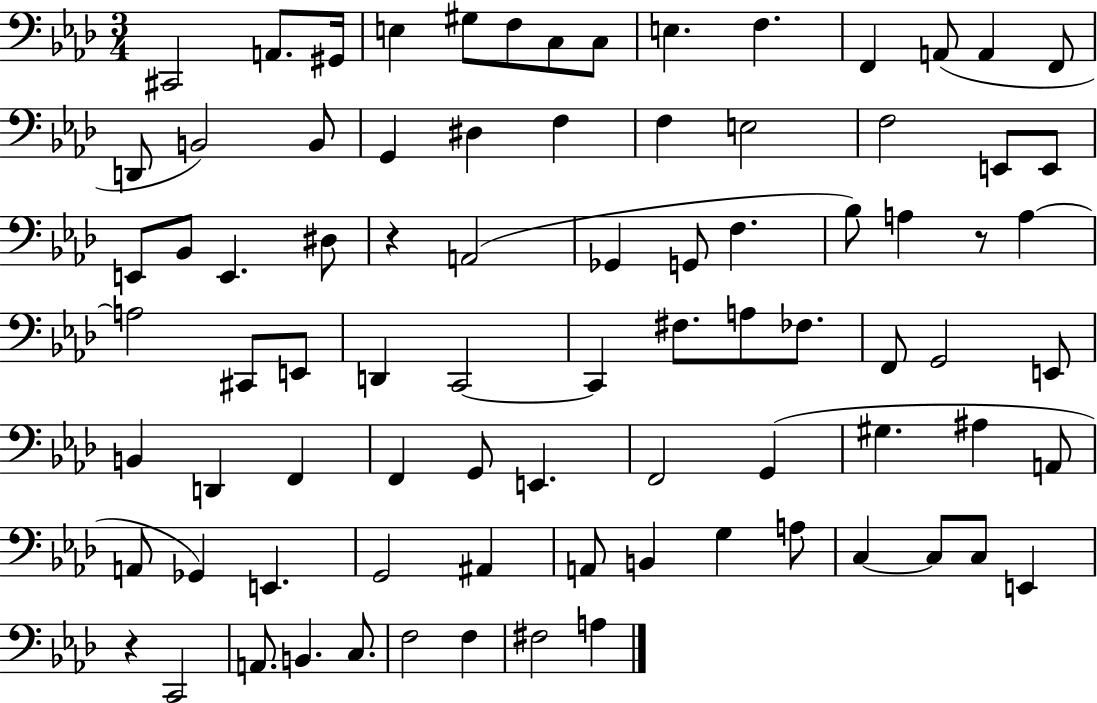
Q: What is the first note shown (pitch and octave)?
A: C#2